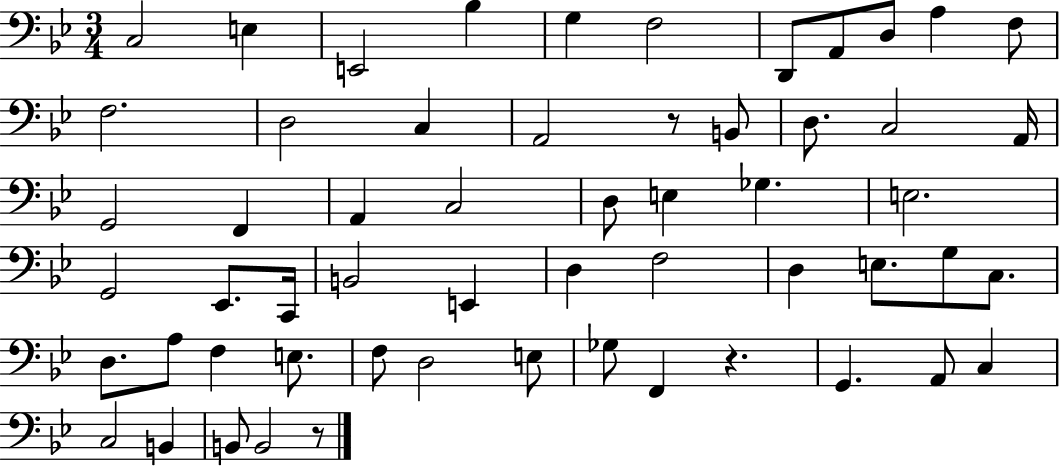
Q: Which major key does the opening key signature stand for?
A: Bb major